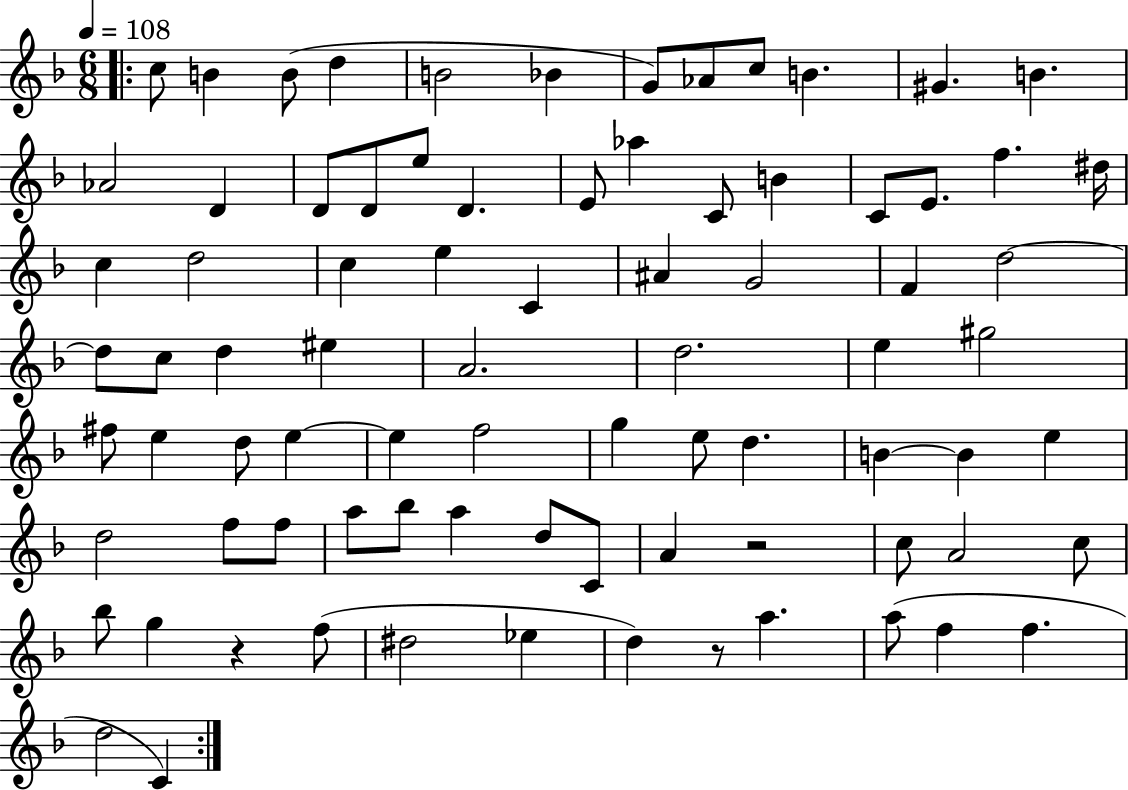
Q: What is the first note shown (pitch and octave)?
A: C5